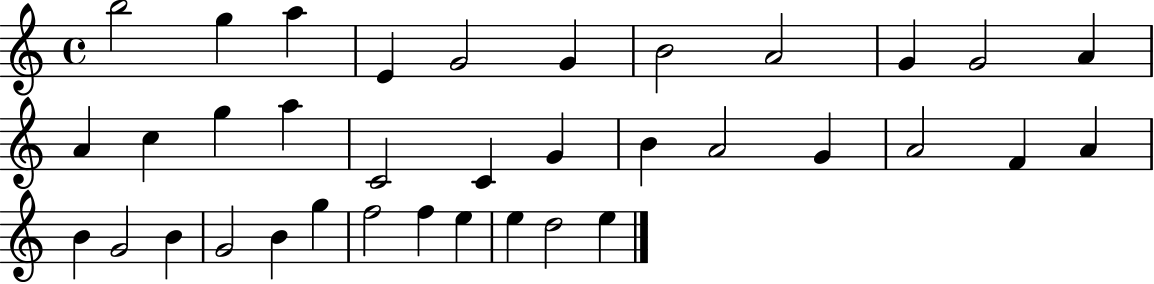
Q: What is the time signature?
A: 4/4